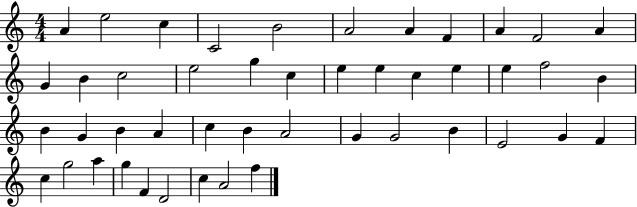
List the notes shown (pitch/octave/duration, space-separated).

A4/q E5/h C5/q C4/h B4/h A4/h A4/q F4/q A4/q F4/h A4/q G4/q B4/q C5/h E5/h G5/q C5/q E5/q E5/q C5/q E5/q E5/q F5/h B4/q B4/q G4/q B4/q A4/q C5/q B4/q A4/h G4/q G4/h B4/q E4/h G4/q F4/q C5/q G5/h A5/q G5/q F4/q D4/h C5/q A4/h F5/q